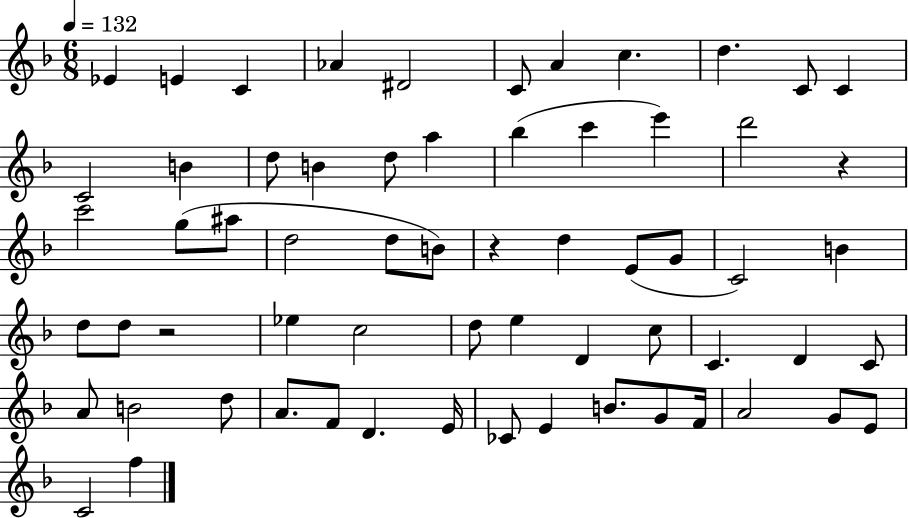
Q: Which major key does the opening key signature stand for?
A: F major